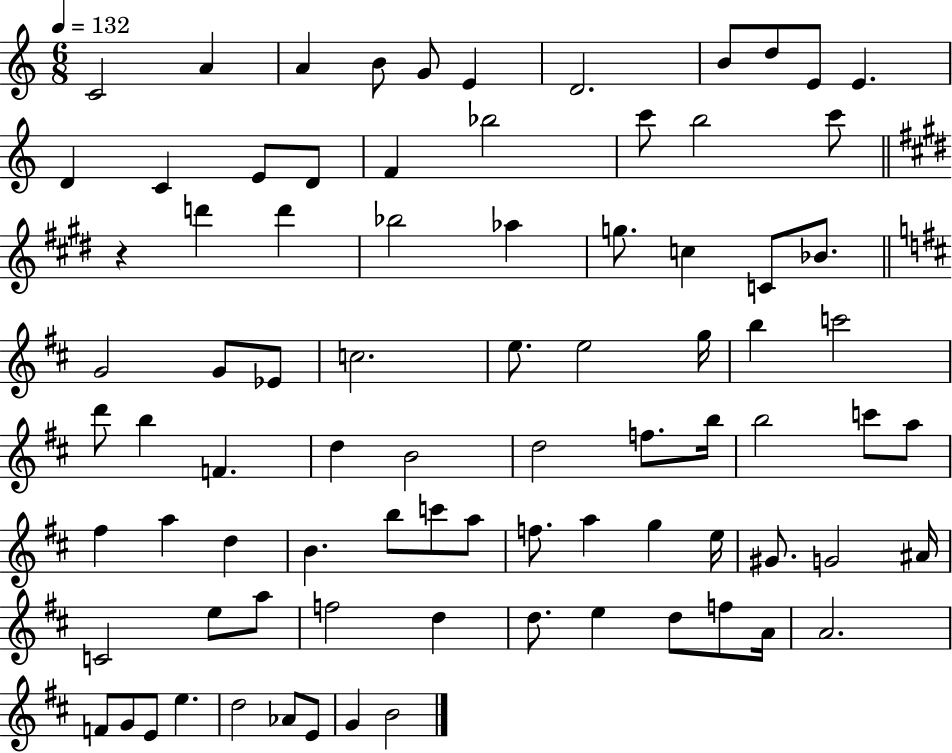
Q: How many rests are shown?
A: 1